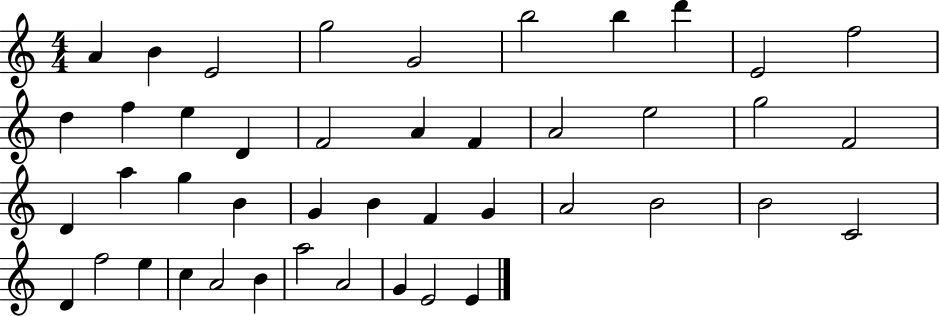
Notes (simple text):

A4/q B4/q E4/h G5/h G4/h B5/h B5/q D6/q E4/h F5/h D5/q F5/q E5/q D4/q F4/h A4/q F4/q A4/h E5/h G5/h F4/h D4/q A5/q G5/q B4/q G4/q B4/q F4/q G4/q A4/h B4/h B4/h C4/h D4/q F5/h E5/q C5/q A4/h B4/q A5/h A4/h G4/q E4/h E4/q